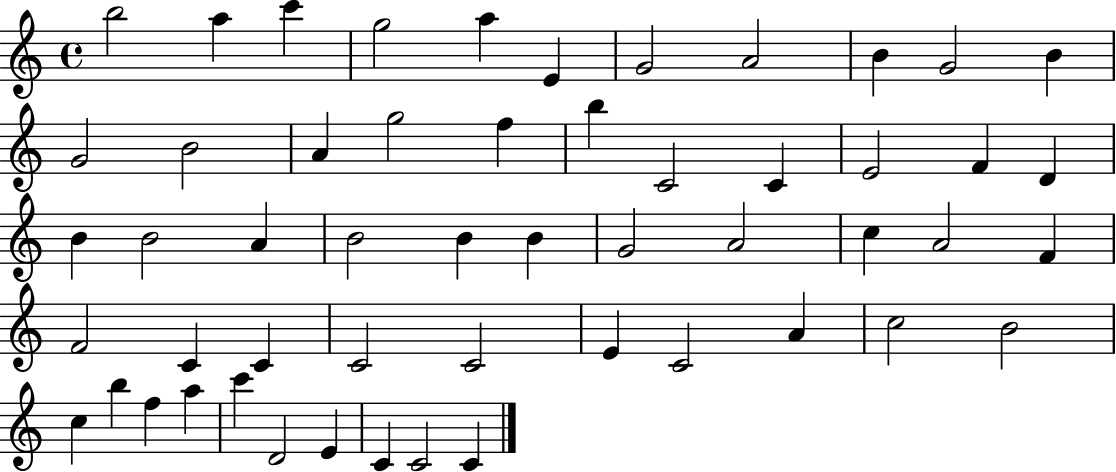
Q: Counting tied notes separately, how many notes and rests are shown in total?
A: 53